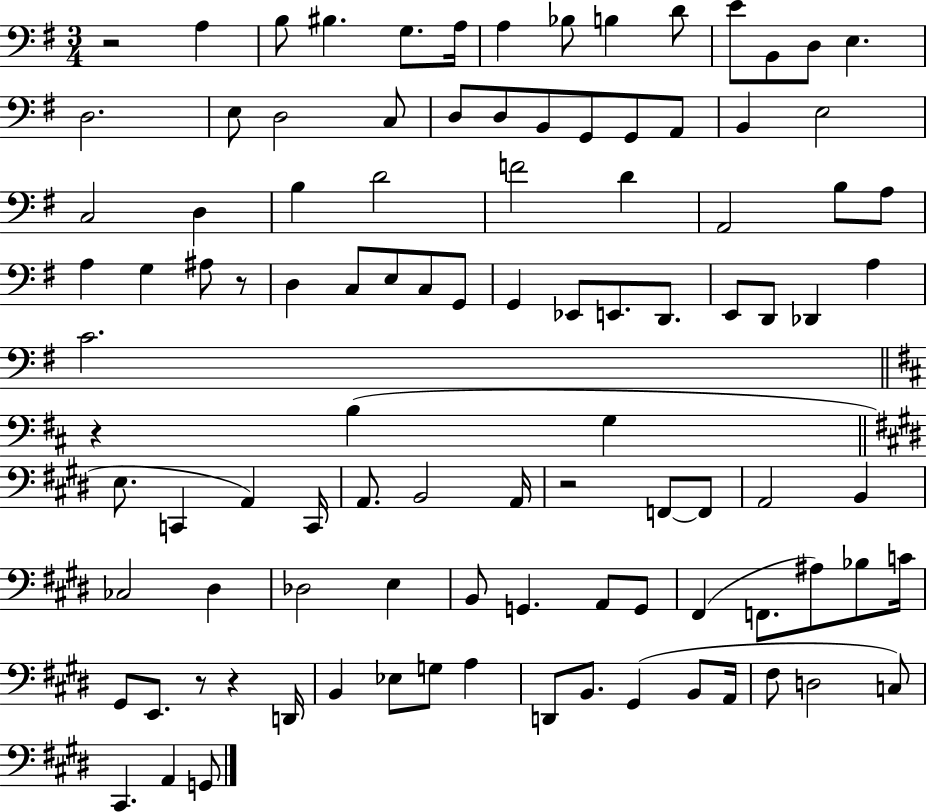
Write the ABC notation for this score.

X:1
T:
M:3/4
L:1/8
K:G clef=bass
z4 A,2 | B, ^B,3 G,3/2 A,/2 | A,2 _B, =B,2 D | E B,, D, E,3 |
D,6 | E, D,4 C, | D, D, B,, G,, G,, A,, | B,,2 E,4 |
C,4 D,2 | B,2 D4 | =F4 D2 | A,,4 B, A, |
A,2 G,2 ^A, z | D,2 C, E, C, G,, | G,,2 _E,, =E,,3/2 D,,3/2 | E,, D,, _D,,2 A,2 |
C6 ||
K:Bm clef=bass
z2 (B,2 G,2 ||
K:E clef=bass
E,3/2 =C,,2 A,,2) =C,,/2 | A,,3/2 B,,4 A,,/2 | z4 =F,,- =F,, | A,,4 B,,2 |
_C,4 D,2 | _D,4 E,2 | B,, =G,,3 A,, =G,, | (F,,2 =F,,3/2 ^A,) _B, =C/2 |
G,, E,,3/2 z z2 =D,,/2 | B,,2 _E, =G, A,2 | =D,, B,,3/2 (G,,2 B,, A,,/2 | F, =D,4 =C,) |
C,,3 A,,2 =G,, |]